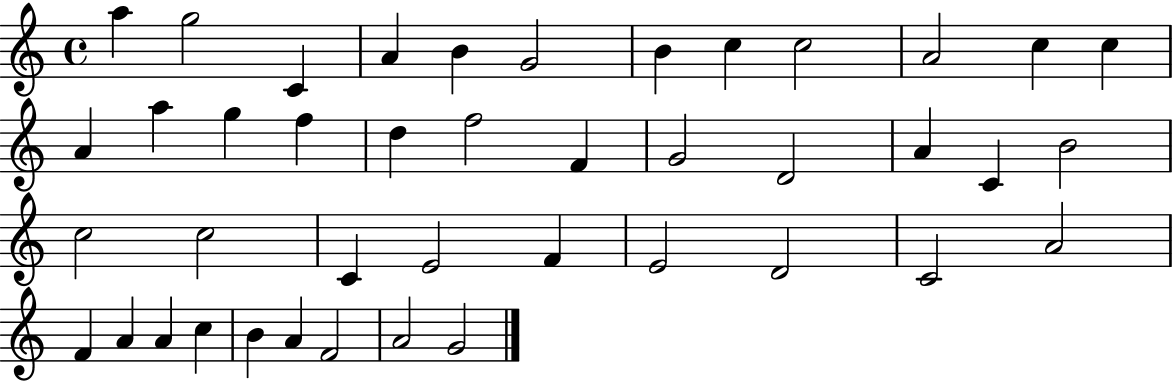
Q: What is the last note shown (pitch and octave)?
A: G4